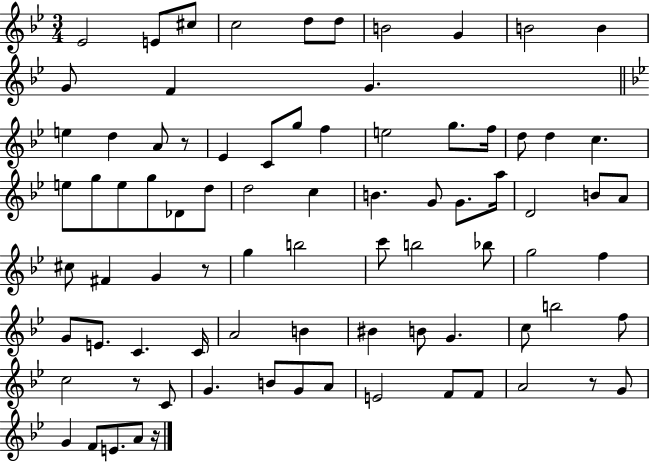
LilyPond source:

{
  \clef treble
  \numericTimeSignature
  \time 3/4
  \key bes \major
  ees'2 e'8 cis''8 | c''2 d''8 d''8 | b'2 g'4 | b'2 b'4 | \break g'8 f'4 g'4. | \bar "||" \break \key bes \major e''4 d''4 a'8 r8 | ees'4 c'8 g''8 f''4 | e''2 g''8. f''16 | d''8 d''4 c''4. | \break e''8 g''8 e''8 g''8 des'8 d''8 | d''2 c''4 | b'4. g'8 g'8. a''16 | d'2 b'8 a'8 | \break cis''8 fis'4 g'4 r8 | g''4 b''2 | c'''8 b''2 bes''8 | g''2 f''4 | \break g'8 e'8. c'4. c'16 | a'2 b'4 | bis'4 b'8 g'4. | c''8 b''2 f''8 | \break c''2 r8 c'8 | g'4. b'8 g'8 a'8 | e'2 f'8 f'8 | a'2 r8 g'8 | \break g'4 f'8 e'8. a'8 r16 | \bar "|."
}